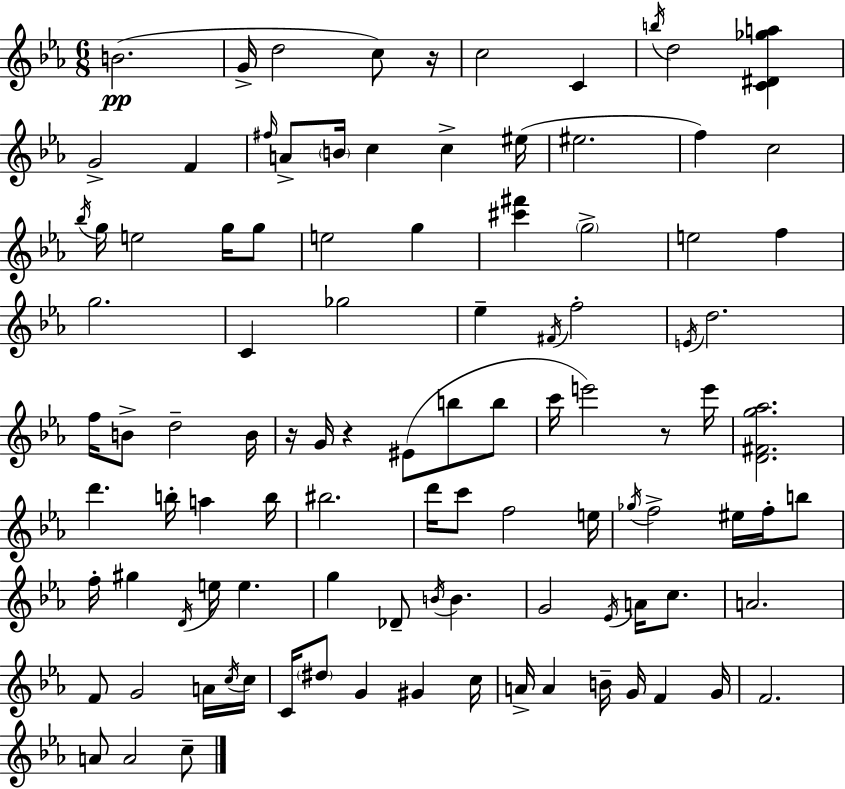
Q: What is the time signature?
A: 6/8